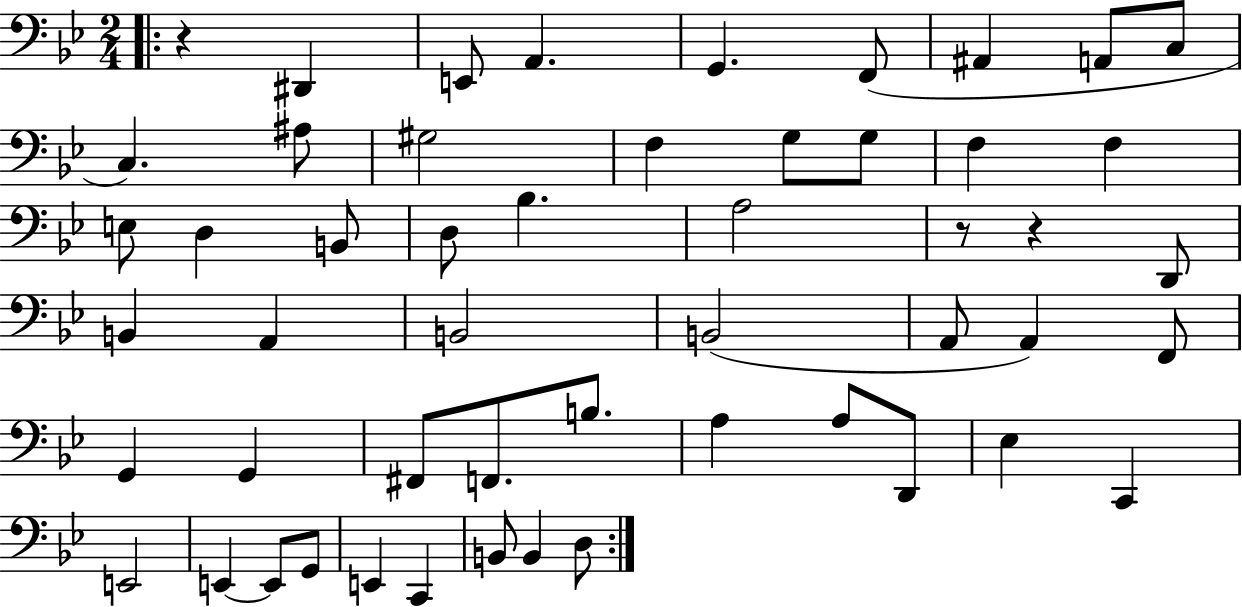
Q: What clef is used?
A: bass